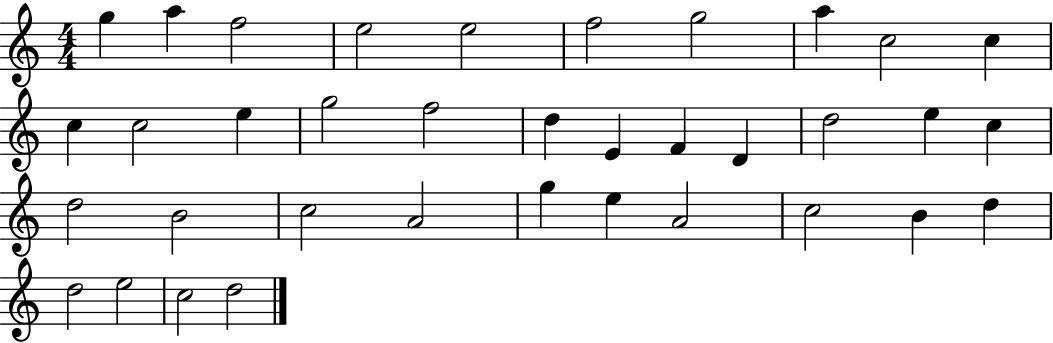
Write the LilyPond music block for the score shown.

{
  \clef treble
  \numericTimeSignature
  \time 4/4
  \key c \major
  g''4 a''4 f''2 | e''2 e''2 | f''2 g''2 | a''4 c''2 c''4 | \break c''4 c''2 e''4 | g''2 f''2 | d''4 e'4 f'4 d'4 | d''2 e''4 c''4 | \break d''2 b'2 | c''2 a'2 | g''4 e''4 a'2 | c''2 b'4 d''4 | \break d''2 e''2 | c''2 d''2 | \bar "|."
}